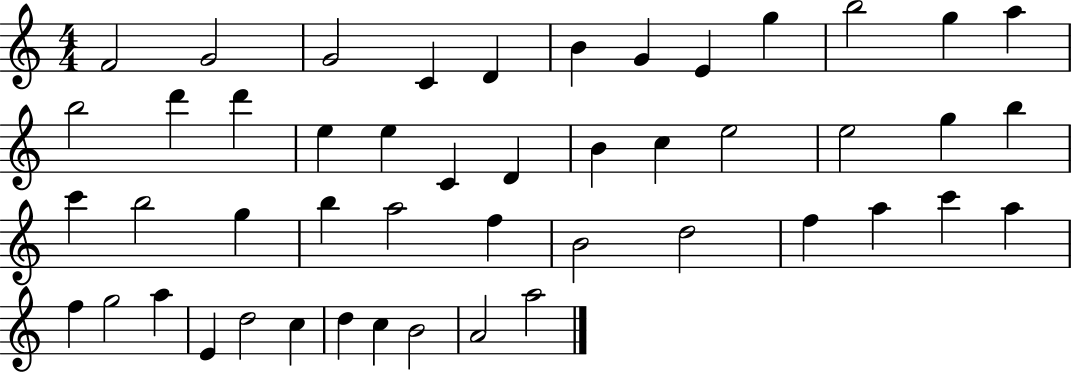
{
  \clef treble
  \numericTimeSignature
  \time 4/4
  \key c \major
  f'2 g'2 | g'2 c'4 d'4 | b'4 g'4 e'4 g''4 | b''2 g''4 a''4 | \break b''2 d'''4 d'''4 | e''4 e''4 c'4 d'4 | b'4 c''4 e''2 | e''2 g''4 b''4 | \break c'''4 b''2 g''4 | b''4 a''2 f''4 | b'2 d''2 | f''4 a''4 c'''4 a''4 | \break f''4 g''2 a''4 | e'4 d''2 c''4 | d''4 c''4 b'2 | a'2 a''2 | \break \bar "|."
}